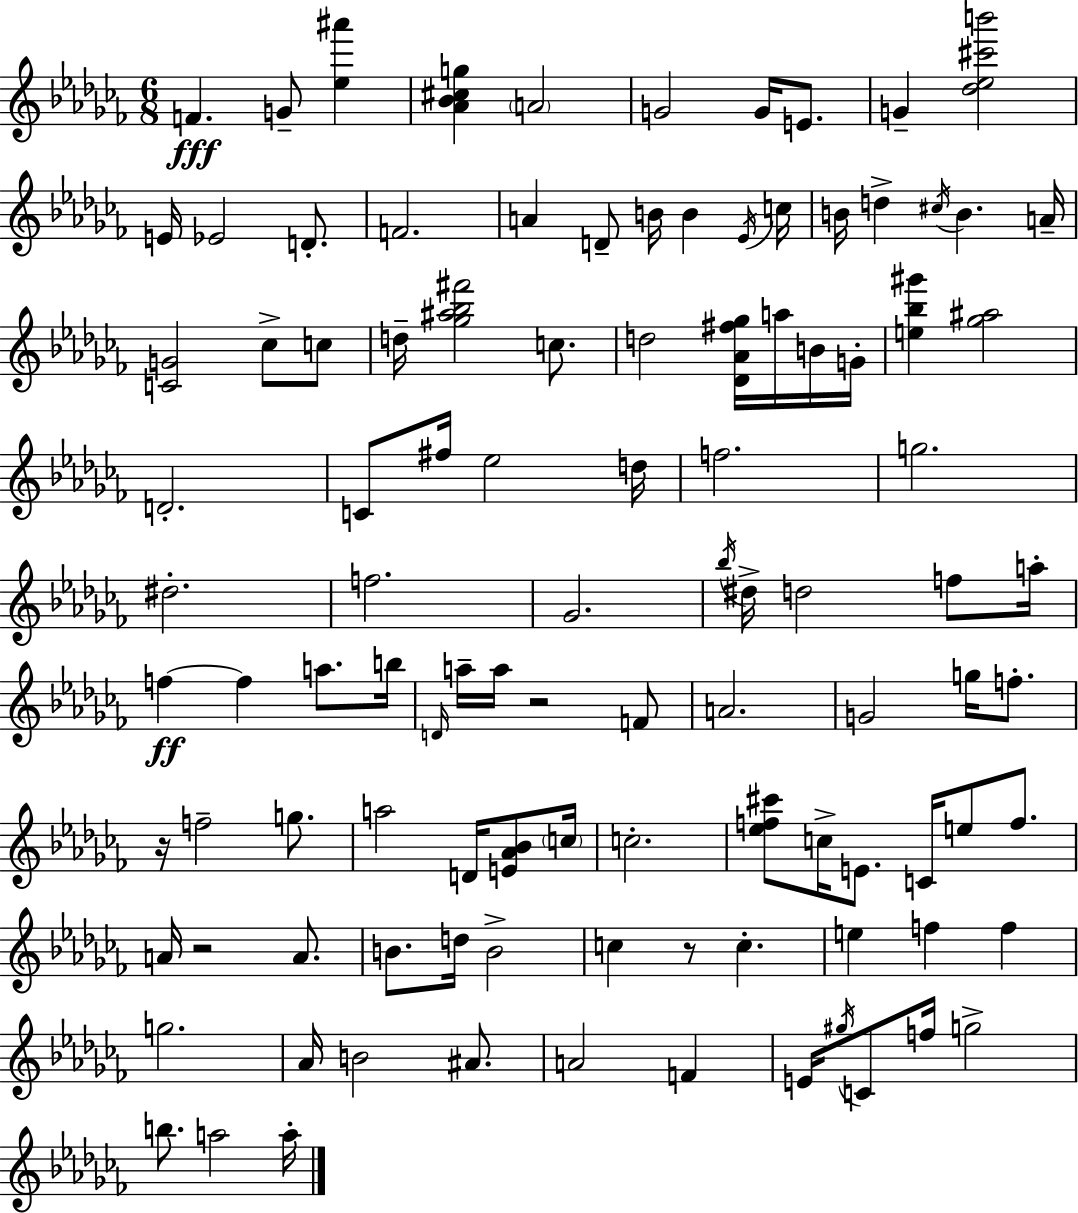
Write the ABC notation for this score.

X:1
T:
M:6/8
L:1/8
K:Abm
!fff!=F3 !tenuto!=G [e^a']2 | [AB^c=g]2 =A4 | =G4 =G/2 =E3/2 | !tenuto!=G2 [de^c'=b']4 |
=E/2 _E4 .=D3/2 | =F6 | =A2 !tenuto!=D =B/2 =B2 {/E/2} =c/2 | =B/2 !accent!=d2 {/^c/2} =B3 !tenuto!=A/2 |
[=C=G]4 !accent!_c =c | !tenuto!=d/2 [g^ab^f']4 =c3/2 | =d4 [_DA^fg]/2 =a/2 =B/2 .=G/2 | [=eb^g']2 [_g^a]4 |
.=D6 | =C ^f/2 e4 =d/2 | =f6 | =g6 |
.^d6 | =f6 | G6 | {/b/2} !accent!^d/2 =d4 =f .=a/2 |
!ff!=f2- =f2 =a3/2 =b/2 | {=D/2} !tenuto!=a/2 =a/2 z4 =F | =A6 | =G4 =g/2 .=f3/2 |
z/2 !tenuto!=f4 =g3/2 | =a4 =D/2 [=E_AB] =c/2 | .=c6 | [e=f^c'] !accent!=c/2 =E3/2 =C/2 =e =f3/2 |
=A/2 z4 =A3/2 | =B3/2 =d/2 !accent!=B4 | =c2 z .=c3 | =e2 =f2 =f2 |
=g6 | A/2 =B4 ^A3/2 | =A4 =F2 | =E/2 {/^g/2} =C =f/2 !accent!=g4 |
=b3/2 =a4 .=a/2 |]